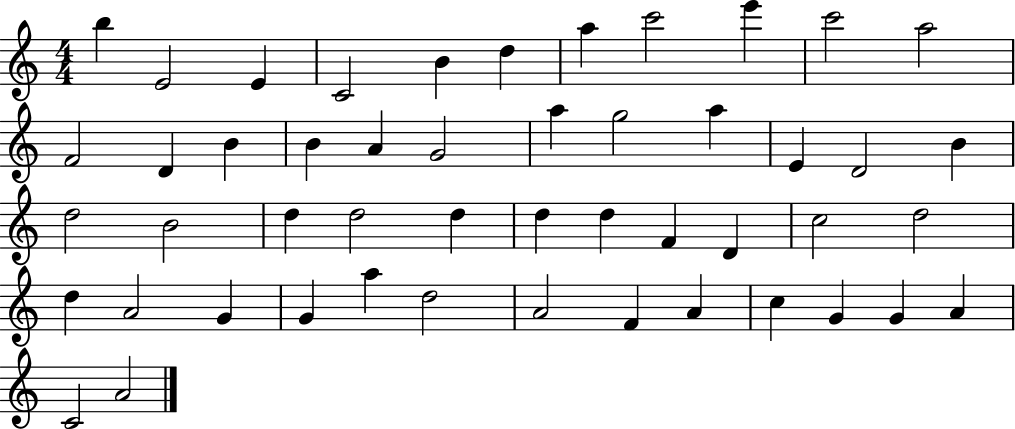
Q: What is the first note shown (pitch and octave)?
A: B5